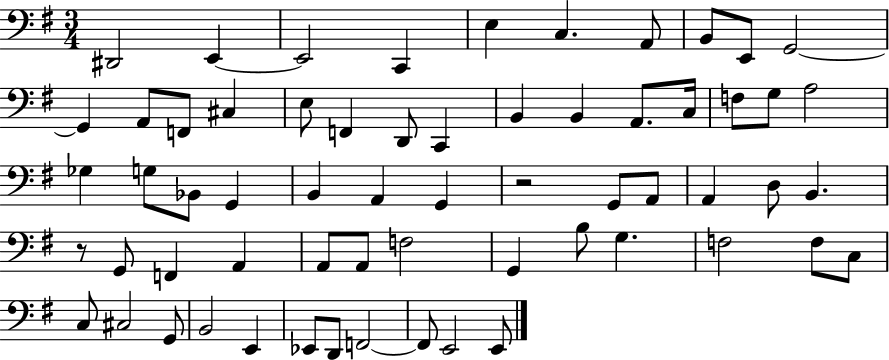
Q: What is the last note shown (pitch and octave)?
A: E2